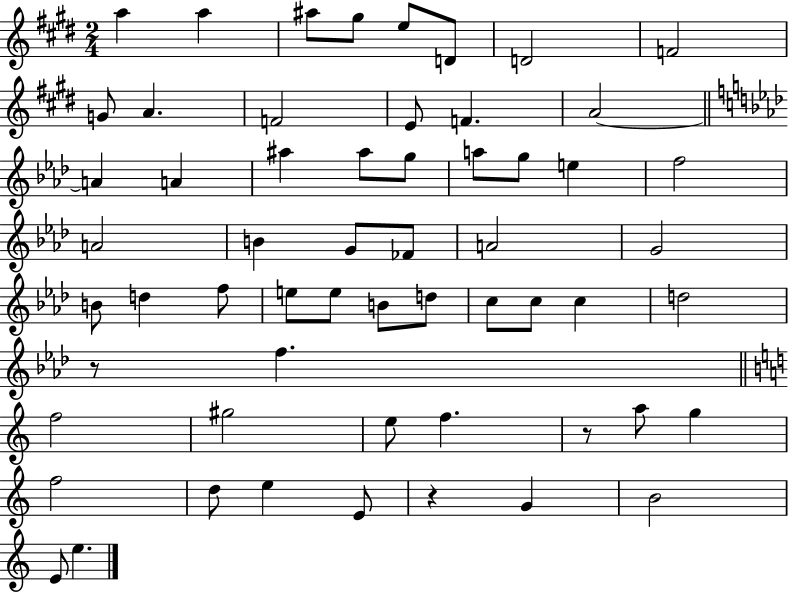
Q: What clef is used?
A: treble